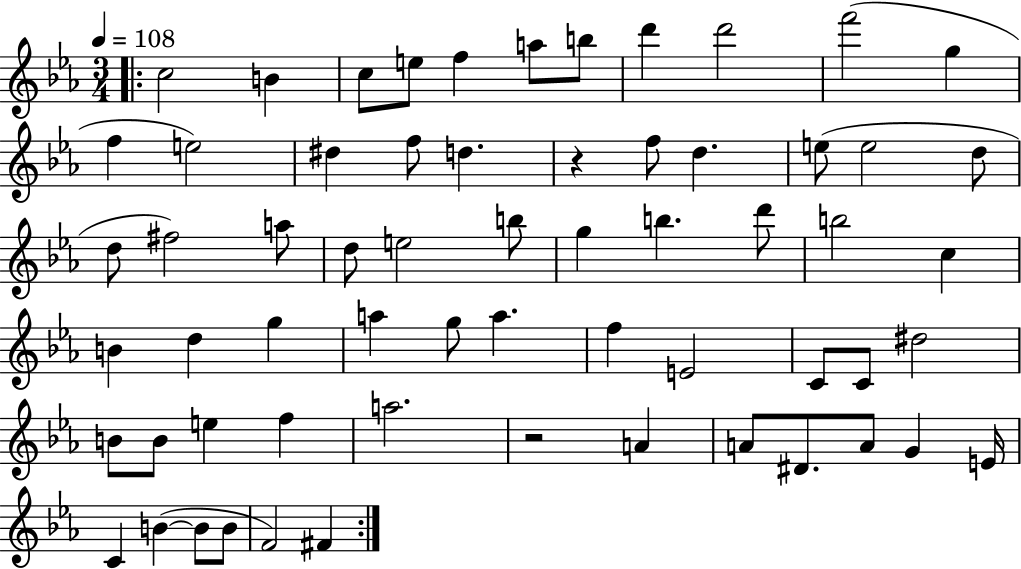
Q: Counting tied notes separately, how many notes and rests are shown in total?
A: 62